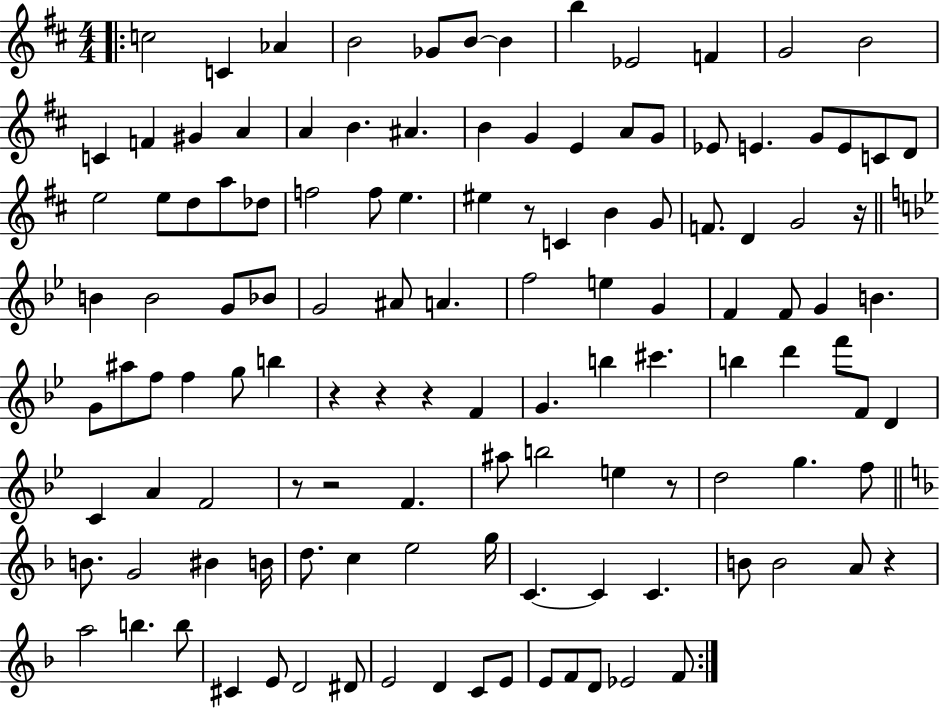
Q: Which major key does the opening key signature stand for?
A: D major